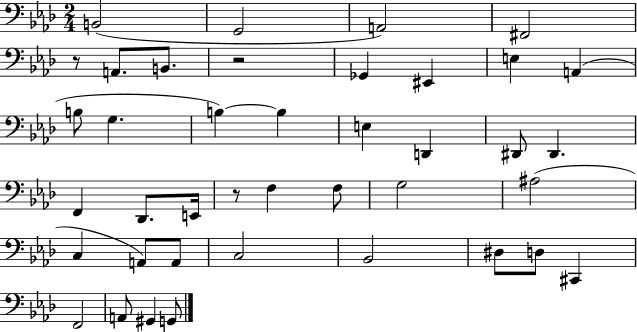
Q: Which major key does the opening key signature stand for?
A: Ab major